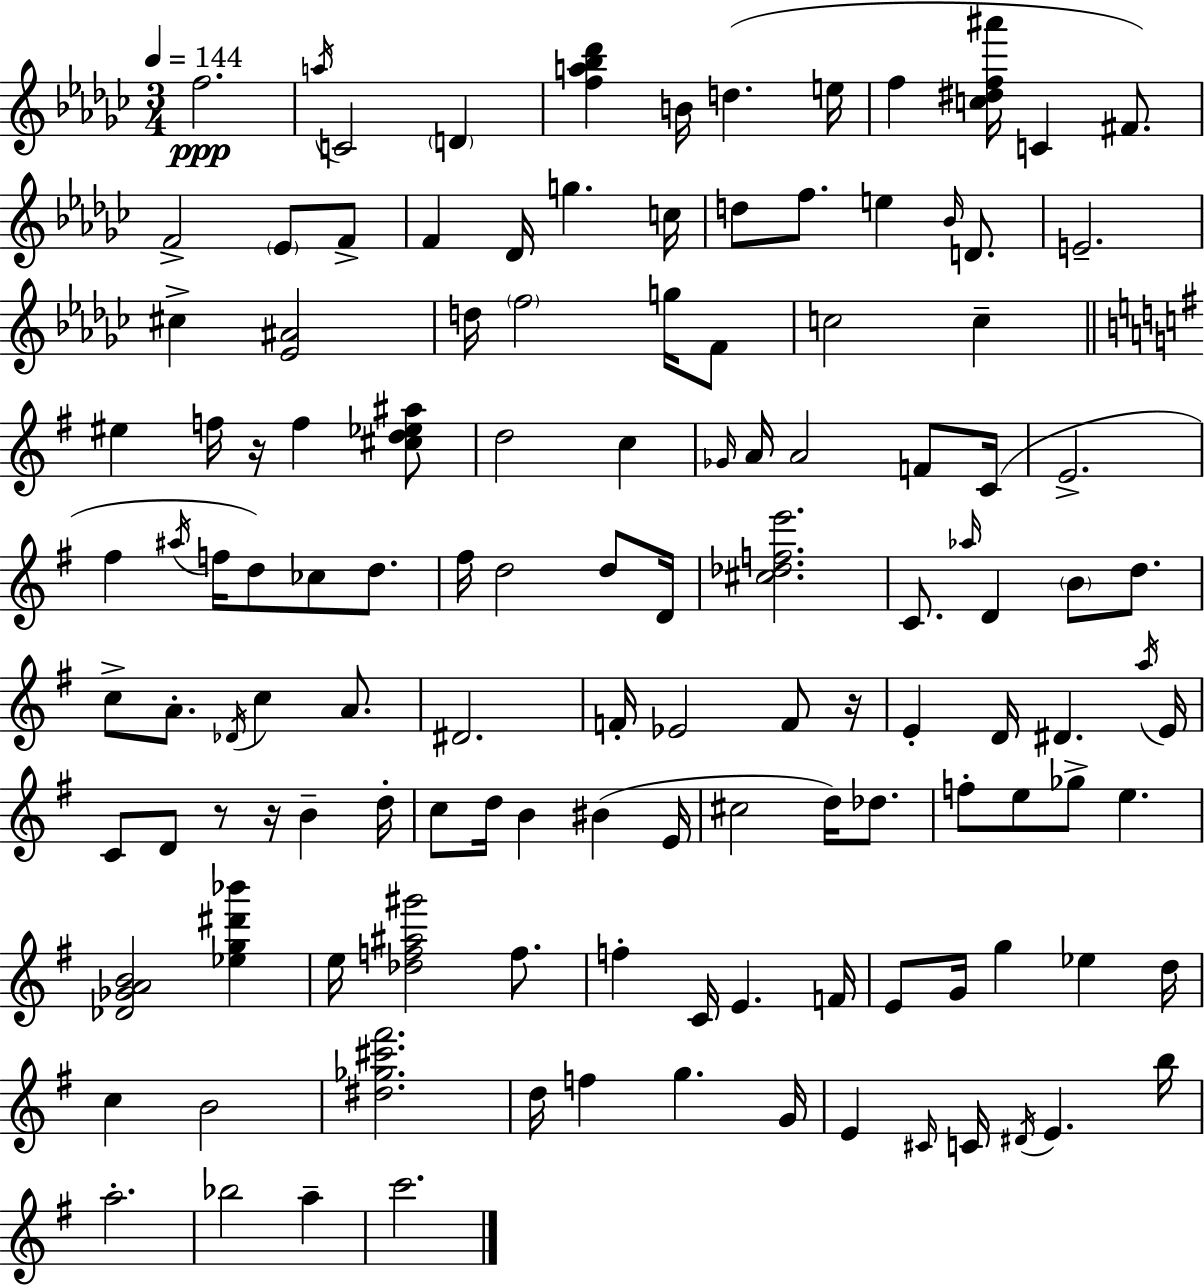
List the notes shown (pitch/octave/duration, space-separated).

F5/h. {A5/s} C4/h D4/q [F5,A5,Bb5,Db6]/q B4/s D5/q. E5/s F5/q [C5,D#5,F5,A#6]/s C4/q F#4/e. F4/h Eb4/e F4/e F4/q Db4/s G5/q. C5/s D5/e F5/e. E5/q {Bb4/s} D4/e. E4/h. C#5/q [Eb4,A#4]/h D5/s F5/h G5/s F4/e C5/h C5/q E#5/q F5/s R/s F5/q [C#5,D5,Eb5,A#5]/e D5/h C5/q {Gb4/s} A4/s A4/h F4/e C4/s E4/h. F#5/q {A#5/s} F5/s D5/e Cb5/e D5/e. F#5/s D5/h D5/e D4/s [C#5,Db5,F5,E6]/h. C4/e. {Ab5/s} D4/q B4/e D5/e. C5/e A4/e. {Db4/s} C5/q A4/e. D#4/h. F4/s Eb4/h F4/e R/s E4/q D4/s D#4/q. {A5/s} E4/s C4/e D4/e R/e R/s B4/q D5/s C5/e D5/s B4/q B#4/q E4/s C#5/h D5/s Db5/e. F5/e E5/e Gb5/e E5/q. [Db4,Gb4,A4,B4]/h [Eb5,G5,D#6,Bb6]/q E5/s [Db5,F5,A#5,G#6]/h F5/e. F5/q C4/s E4/q. F4/s E4/e G4/s G5/q Eb5/q D5/s C5/q B4/h [D#5,Gb5,C#6,F#6]/h. D5/s F5/q G5/q. G4/s E4/q {C#4/s} C4/s {D#4/s} E4/q. B5/s A5/h. Bb5/h A5/q C6/h.